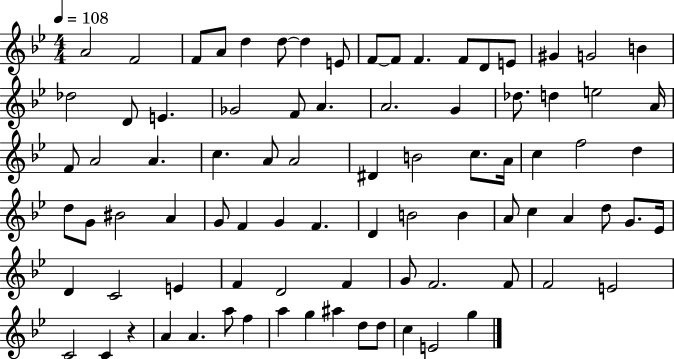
A4/h F4/h F4/e A4/e D5/q D5/e D5/q E4/e F4/e F4/e F4/q. F4/e D4/e E4/e G#4/q G4/h B4/q Db5/h D4/e E4/q. Gb4/h F4/e A4/q. A4/h. G4/q Db5/e. D5/q E5/h A4/s F4/e A4/h A4/q. C5/q. A4/e A4/h D#4/q B4/h C5/e. A4/s C5/q F5/h D5/q D5/e G4/e B#4/h A4/q G4/e F4/q G4/q F4/q. D4/q B4/h B4/q A4/e C5/q A4/q D5/e G4/e. Eb4/s D4/q C4/h E4/q F4/q D4/h F4/q G4/e F4/h. F4/e F4/h E4/h C4/h C4/q R/q A4/q A4/q. A5/e F5/q A5/q G5/q A#5/q D5/e D5/e C5/q E4/h G5/q